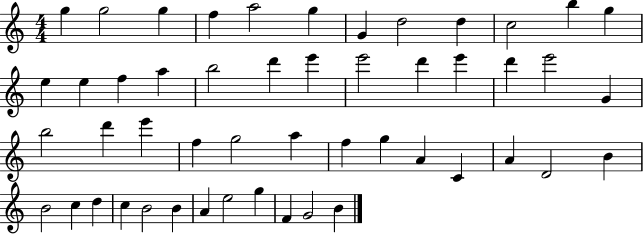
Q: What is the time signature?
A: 4/4